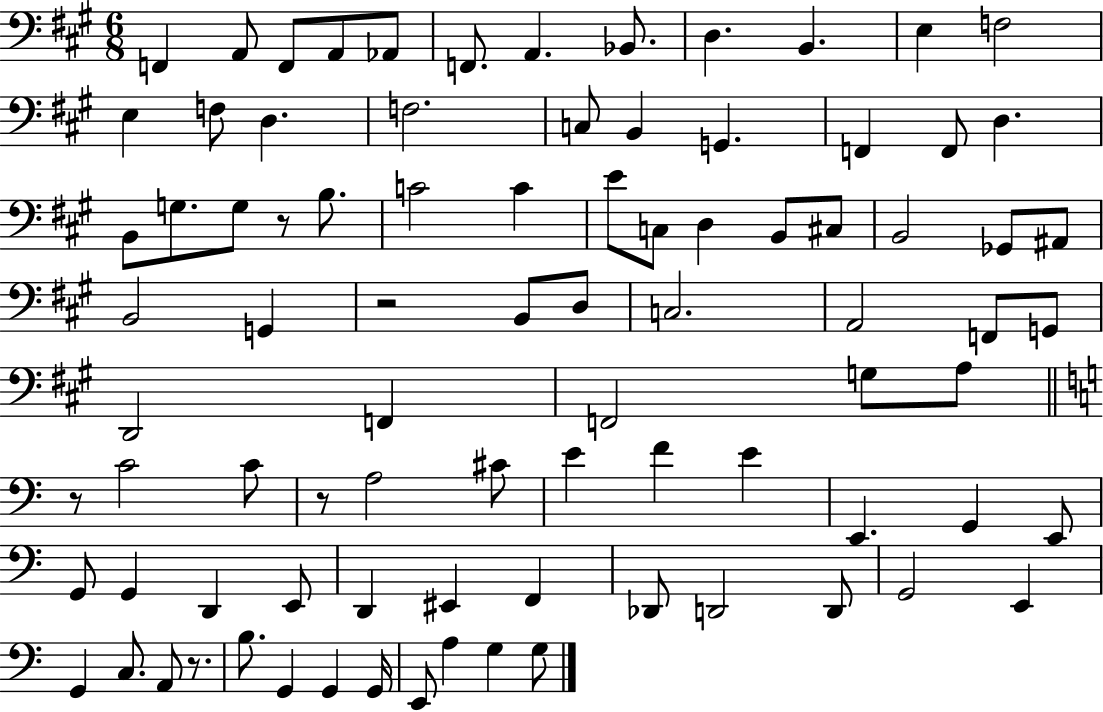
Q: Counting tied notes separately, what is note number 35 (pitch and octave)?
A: Gb2